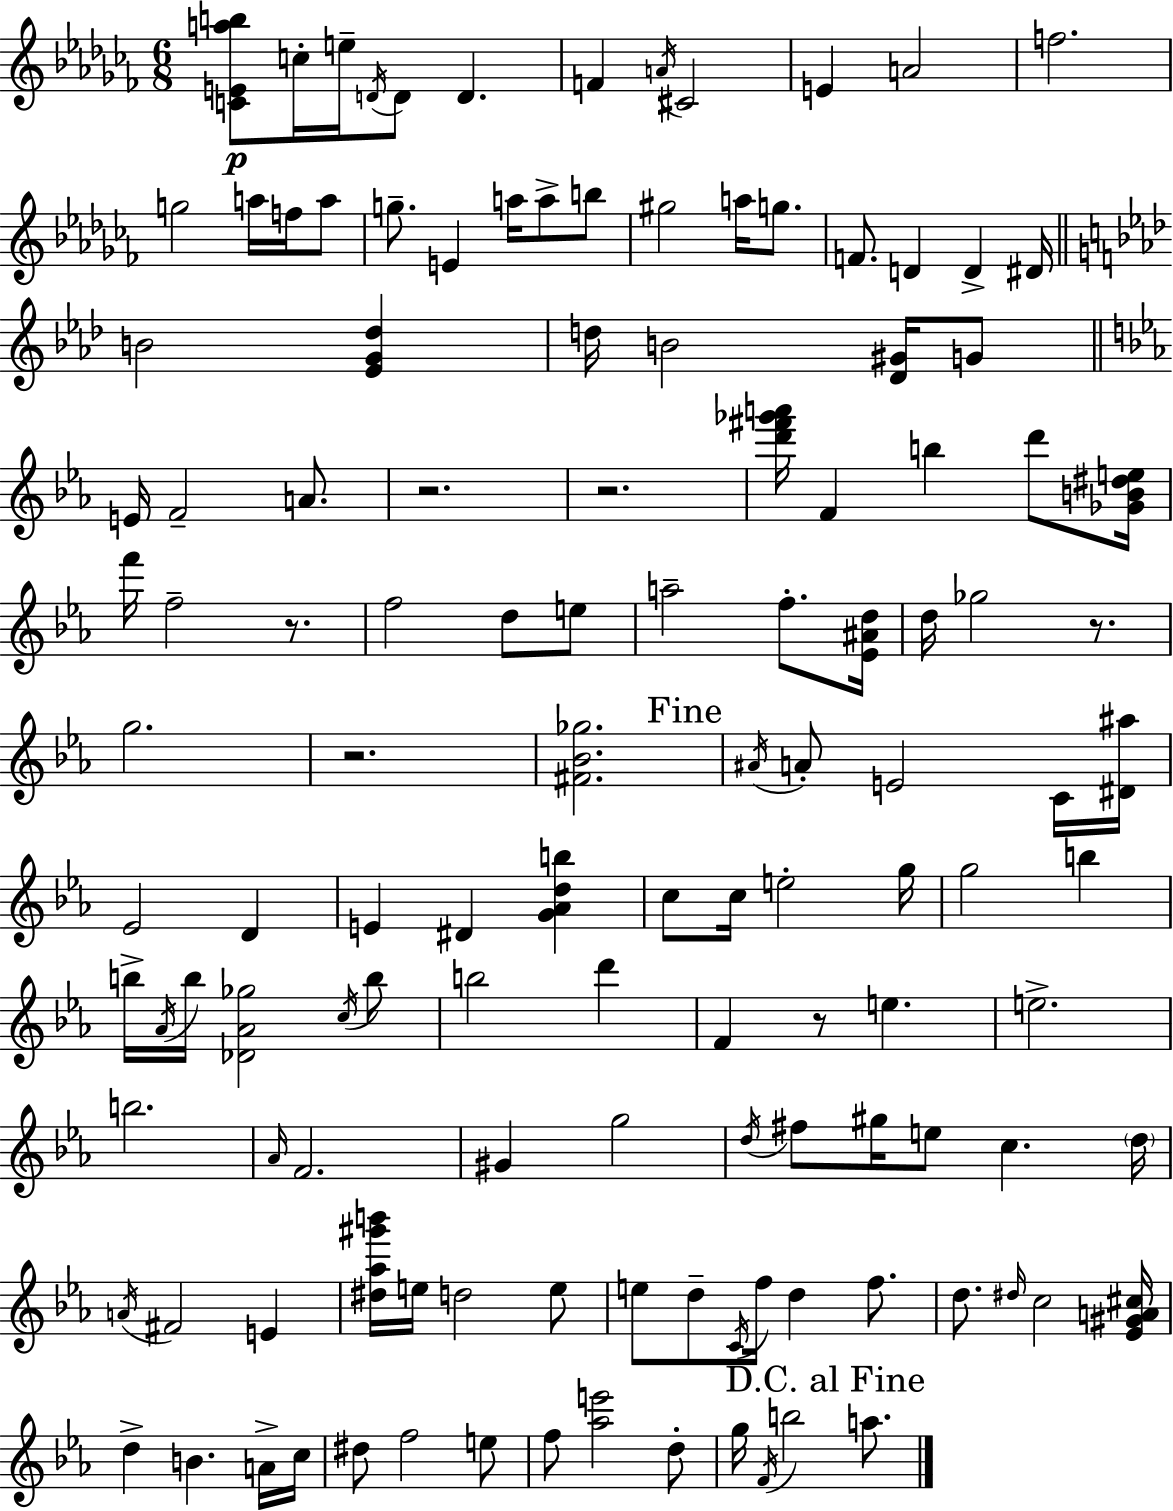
[C4,E4,A5,B5]/e C5/s E5/s {D4/s} D4/e D4/q. F4/q {A4/s} C#4/h E4/q A4/h F5/h. G5/h A5/s F5/s A5/e G5/e. E4/q A5/s A5/e B5/e G#5/h A5/s G5/e. F4/e. D4/q D4/q D#4/s B4/h [Eb4,G4,Db5]/q D5/s B4/h [Db4,G#4]/s G4/e E4/s F4/h A4/e. R/h. R/h. [D6,F#6,Gb6,A6]/s F4/q B5/q D6/e [Gb4,B4,D#5,E5]/s F6/s F5/h R/e. F5/h D5/e E5/e A5/h F5/e. [Eb4,A#4,D5]/s D5/s Gb5/h R/e. G5/h. R/h. [F#4,Bb4,Gb5]/h. {A#4/s} A4/e E4/h C4/s [D#4,A#5]/s Eb4/h D4/q E4/q D#4/q [G4,Ab4,D5,B5]/q C5/e C5/s E5/h G5/s G5/h B5/q B5/s {Ab4/s} B5/s [Db4,Ab4,Gb5]/h {C5/s} B5/e B5/h D6/q F4/q R/e E5/q. E5/h. B5/h. {Ab4/s} F4/h. G#4/q G5/h {D5/s} F#5/e G#5/s E5/e C5/q. D5/s {A4/s} F#4/h E4/q [D#5,Ab5,G#6,B6]/s E5/s D5/h E5/e E5/e D5/e {C4/s} F5/s D5/q F5/e. D5/e. {D#5/s} C5/h [Eb4,G#4,A4,C#5]/s D5/q B4/q. A4/s C5/s D#5/e F5/h E5/e F5/e [Ab5,E6]/h D5/e G5/s {F4/s} B5/h A5/e.